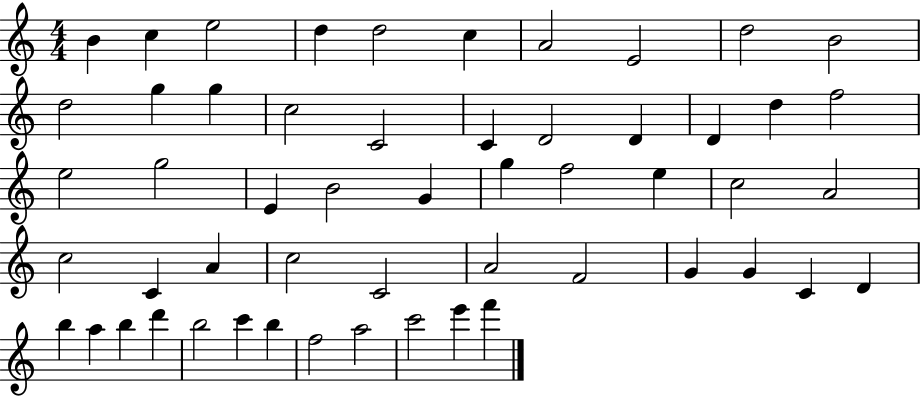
{
  \clef treble
  \numericTimeSignature
  \time 4/4
  \key c \major
  b'4 c''4 e''2 | d''4 d''2 c''4 | a'2 e'2 | d''2 b'2 | \break d''2 g''4 g''4 | c''2 c'2 | c'4 d'2 d'4 | d'4 d''4 f''2 | \break e''2 g''2 | e'4 b'2 g'4 | g''4 f''2 e''4 | c''2 a'2 | \break c''2 c'4 a'4 | c''2 c'2 | a'2 f'2 | g'4 g'4 c'4 d'4 | \break b''4 a''4 b''4 d'''4 | b''2 c'''4 b''4 | f''2 a''2 | c'''2 e'''4 f'''4 | \break \bar "|."
}